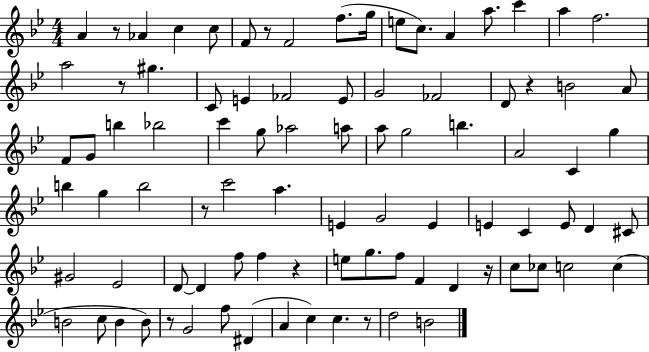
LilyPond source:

{
  \clef treble
  \numericTimeSignature
  \time 4/4
  \key bes \major
  a'4 r8 aes'4 c''4 c''8 | f'8 r8 f'2 f''8.( g''16 | e''8 c''8.) a'4 a''8. c'''4 | a''4 f''2. | \break a''2 r8 gis''4. | c'8 e'4 fes'2 e'8 | g'2 fes'2 | d'8 r4 b'2 a'8 | \break f'8 g'8 b''4 bes''2 | c'''4 g''8 aes''2 a''8 | a''8 g''2 b''4. | a'2 c'4 g''4 | \break b''4 g''4 b''2 | r8 c'''2 a''4. | e'4 g'2 e'4 | e'4 c'4 e'8 d'4 cis'8 | \break gis'2 ees'2 | d'8~ d'4 f''8 f''4 r4 | e''8 g''8. f''8 f'4 d'4 r16 | c''8 ces''8 c''2 c''4( | \break b'2 c''8 b'4 b'8) | r8 g'2 f''8 dis'4( | a'4 c''4) c''4. r8 | d''2 b'2 | \break \bar "|."
}